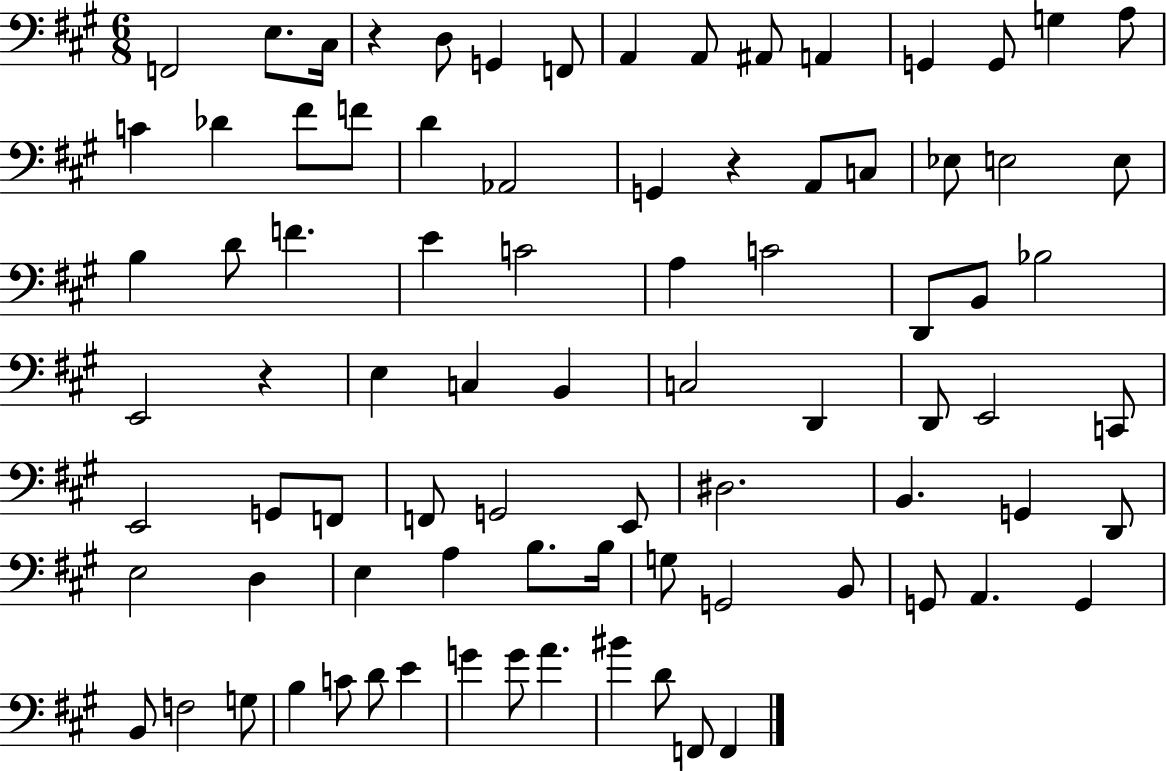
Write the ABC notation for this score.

X:1
T:
M:6/8
L:1/8
K:A clef=bass
=F,,4 E,3/2 C,/2 | z2 D, =G,,2 =F,, | A,,2 A,, ^A,, =A,,2 | =G,,2 =G,, =G,2 A, |
=C2 _D2 F =F | D2 _A,,4 | =G,,2 z2 A,, =C, | _E, =E,4 =E, |
B,2 D =F3 | E2 =C4 | A,2 =C4 | D,, B,, _B,4 |
E,,4 z2 | E,2 =C,2 B,,2 | =C,4 D,,2 | D,, E,,4 =C,, |
E,,4 =G,, =F,, | =F,, =G,,4 E,, | ^D,6 | B,,3 =G,,2 D,, |
E,4 D,2 | E,2 A,2 B,3/2 B,/2 | =G, =G,,4 B,, | =G,, A,,3 =G,,2 |
B,, =F,4 =G, | B,2 =C D E2 | =G2 =G A3 | ^B2 D =F,, =F,,2 |]